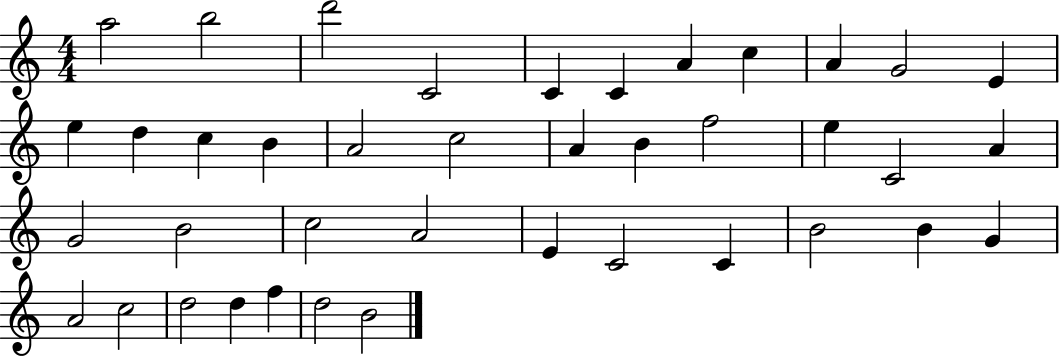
A5/h B5/h D6/h C4/h C4/q C4/q A4/q C5/q A4/q G4/h E4/q E5/q D5/q C5/q B4/q A4/h C5/h A4/q B4/q F5/h E5/q C4/h A4/q G4/h B4/h C5/h A4/h E4/q C4/h C4/q B4/h B4/q G4/q A4/h C5/h D5/h D5/q F5/q D5/h B4/h